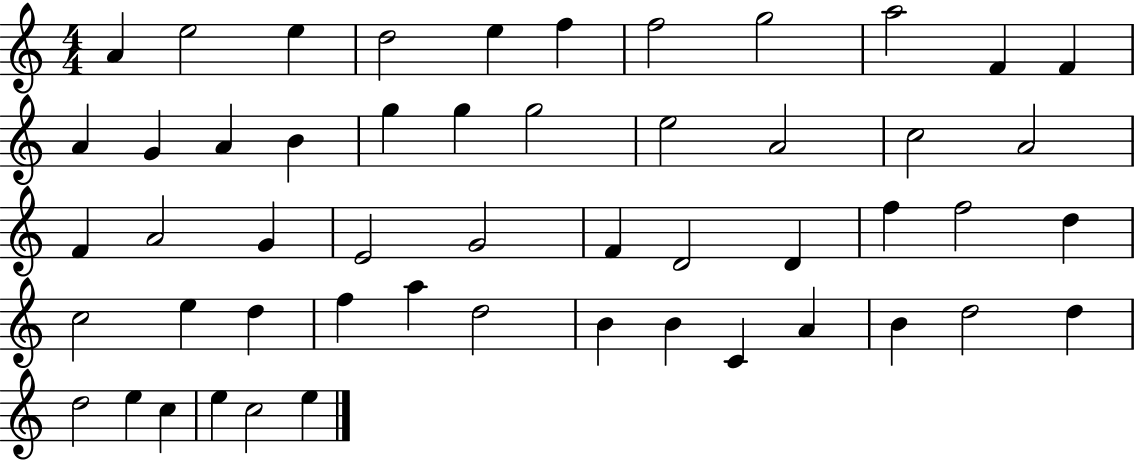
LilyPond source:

{
  \clef treble
  \numericTimeSignature
  \time 4/4
  \key c \major
  a'4 e''2 e''4 | d''2 e''4 f''4 | f''2 g''2 | a''2 f'4 f'4 | \break a'4 g'4 a'4 b'4 | g''4 g''4 g''2 | e''2 a'2 | c''2 a'2 | \break f'4 a'2 g'4 | e'2 g'2 | f'4 d'2 d'4 | f''4 f''2 d''4 | \break c''2 e''4 d''4 | f''4 a''4 d''2 | b'4 b'4 c'4 a'4 | b'4 d''2 d''4 | \break d''2 e''4 c''4 | e''4 c''2 e''4 | \bar "|."
}